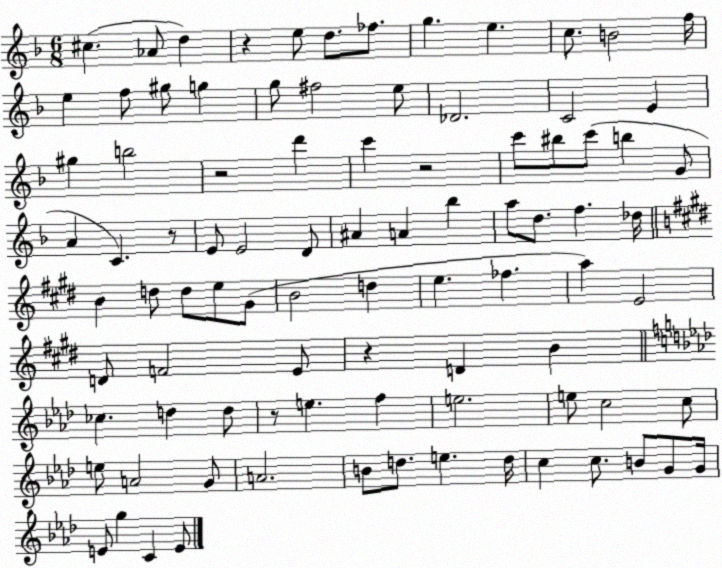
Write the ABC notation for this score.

X:1
T:
M:6/8
L:1/8
K:F
(^c3 _A d2) | z2 e d3/2 _f3/2 | g3 e3 | c3/2 =B4 f/2 |
e2 f ^g =g2 | g ^f4 e | _D6 | C4 E2 |
^g2 =b4 | z4 d'2 | c'2 z4 | c' ^b (c' =b2 G |
A2 C3) z | E E4 D | ^A2 =A2 b2 | a d3/2 f3 _d/2 ||
K:E
B2 =d =d e (G | B4 =d2 | e3 _f3 | a2) E4 |
=D =F4 E | z2 =D2 B2 ||
K:Ab
_c3 =d2 =d | z =e3 f2 | =e6 | =e c4 c |
=e =A4 G | =A6 | =B =d3/2 =e3 =d/2 | c2 c3/2 =B G G/2 |
=E g2 C2 =E |]